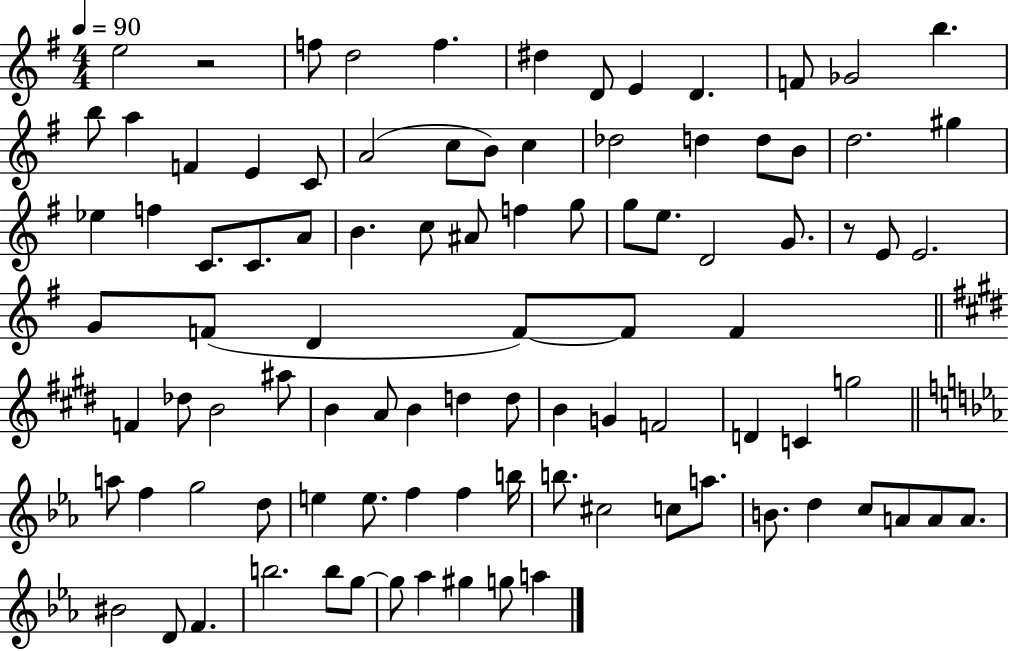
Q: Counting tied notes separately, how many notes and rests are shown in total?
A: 95